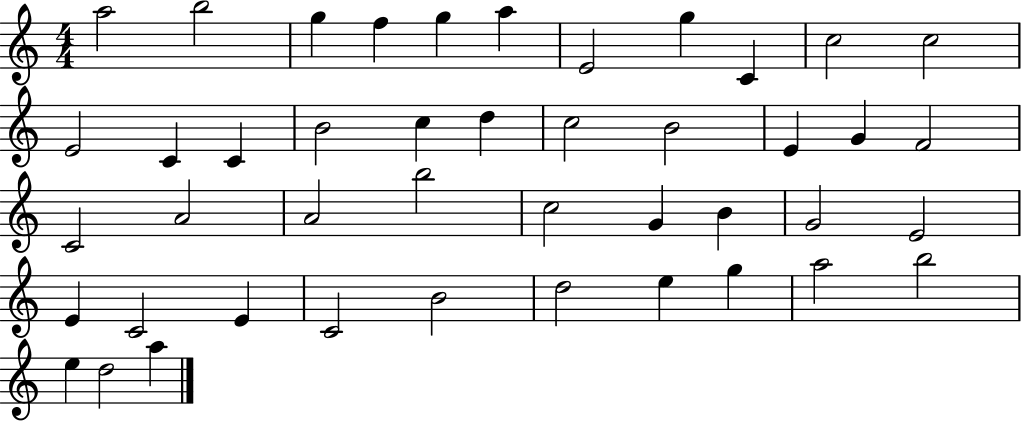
X:1
T:
M:4/4
L:1/8
K:C
a4 b4 | g2 f2 g2 a2 | E4 g2 C2 | c4 c4 |
E4 C2 C2 | B4 c2 d2 | c4 B4 | E2 G2 F4 |
C4 A4 | A4 b4 | c4 G2 B2 | G4 E4 |
E2 C4 E2 | C4 B4 | d4 e2 g2 | a4 b4 |
e2 d4 a2 |]